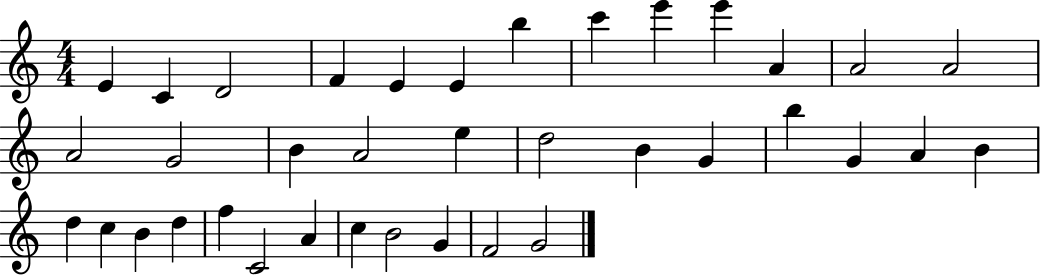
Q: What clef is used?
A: treble